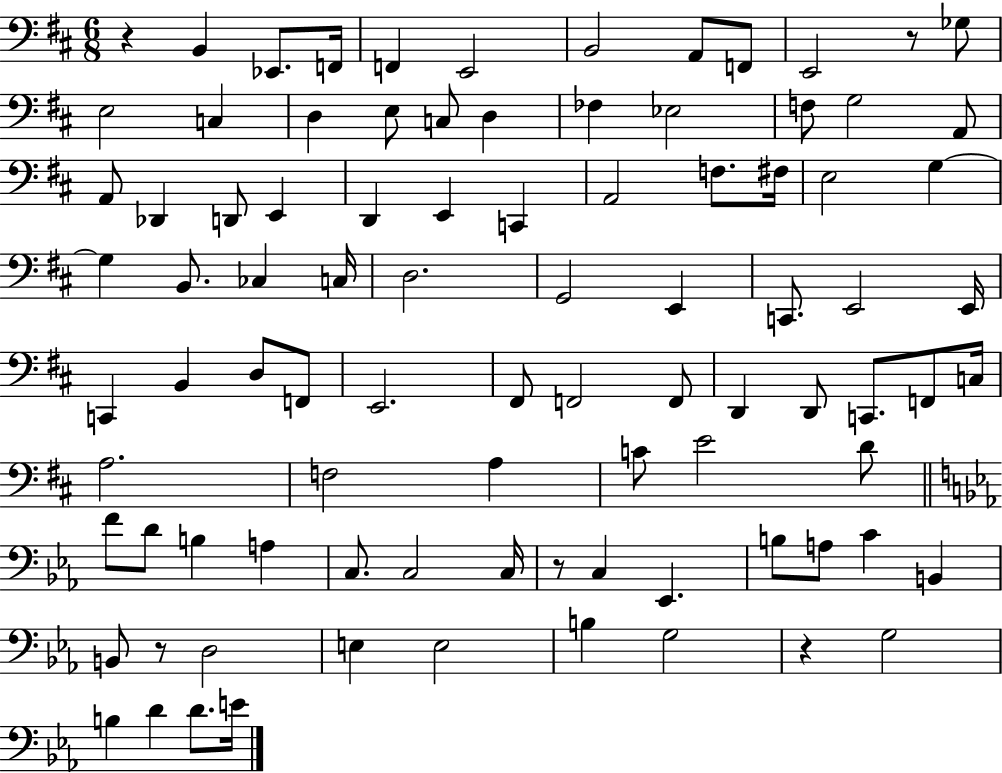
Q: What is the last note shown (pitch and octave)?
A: E4